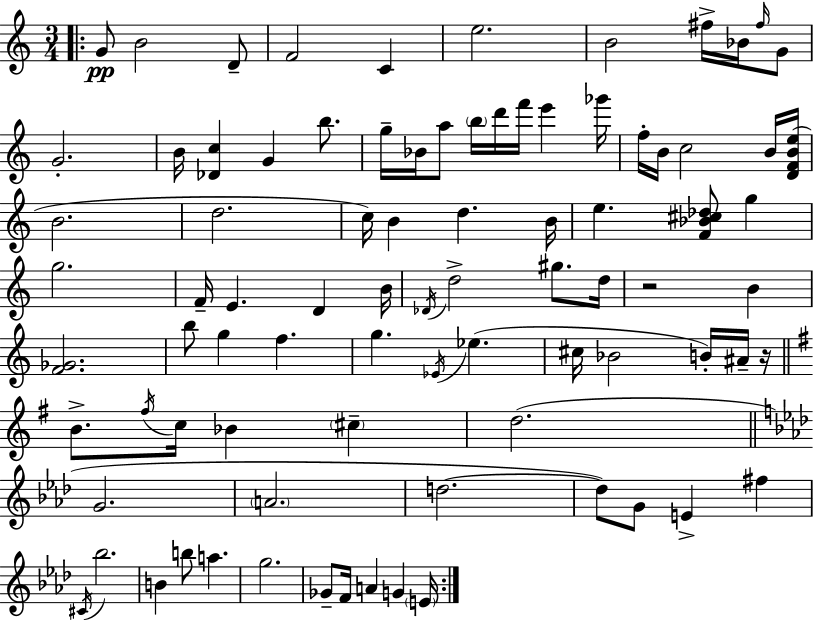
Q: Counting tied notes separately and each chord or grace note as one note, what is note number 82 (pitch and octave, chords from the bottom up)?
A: G4